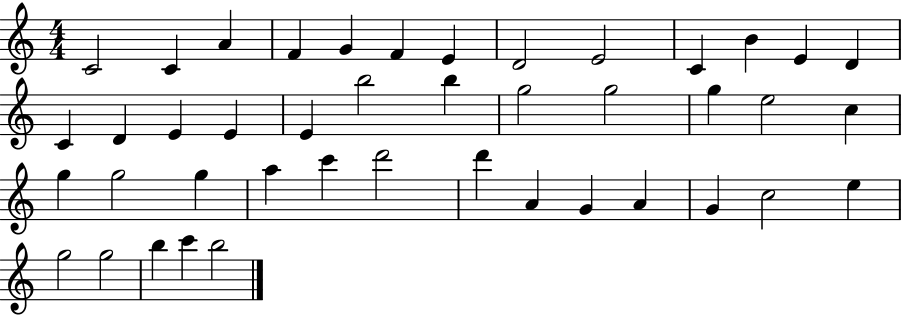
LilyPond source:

{
  \clef treble
  \numericTimeSignature
  \time 4/4
  \key c \major
  c'2 c'4 a'4 | f'4 g'4 f'4 e'4 | d'2 e'2 | c'4 b'4 e'4 d'4 | \break c'4 d'4 e'4 e'4 | e'4 b''2 b''4 | g''2 g''2 | g''4 e''2 c''4 | \break g''4 g''2 g''4 | a''4 c'''4 d'''2 | d'''4 a'4 g'4 a'4 | g'4 c''2 e''4 | \break g''2 g''2 | b''4 c'''4 b''2 | \bar "|."
}